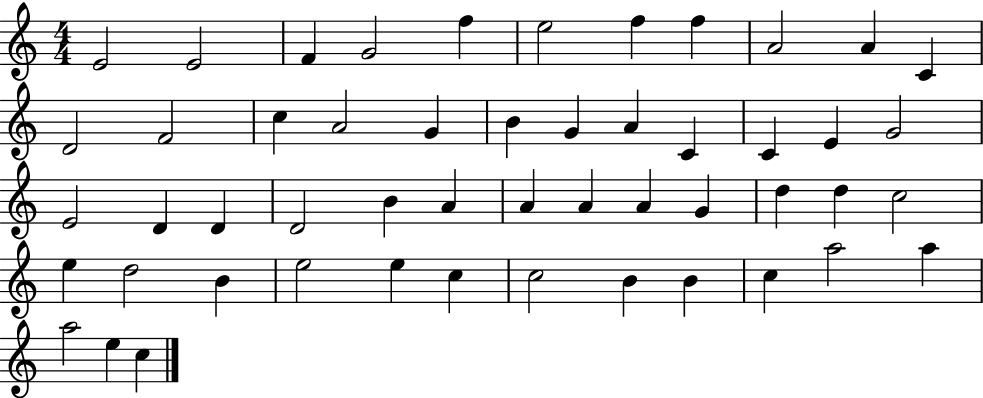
X:1
T:
M:4/4
L:1/8
K:C
E4 E4 | F2 G4 f2 | e4 f2 f2 | A4 A2 C2 |
D4 F4 | c2 A4 G2 | B2 G2 A2 C2 | C2 E2 G4 |
E4 D2 D2 | D4 B2 A2 | A2 A2 A2 G2 | d2 d2 c4 |
e2 d4 B2 | e4 e2 c2 | c4 B2 B2 | c2 a4 a2 |
a4 e2 c2 |]